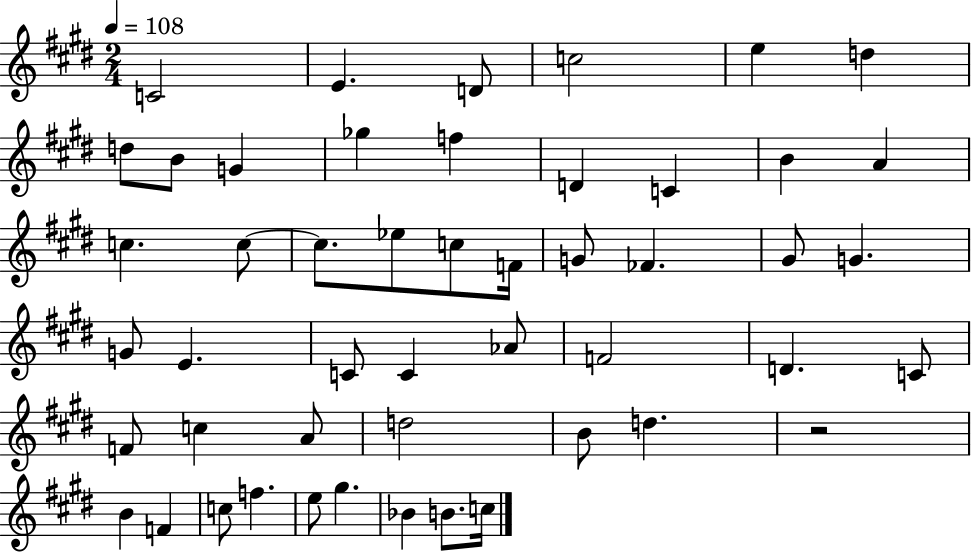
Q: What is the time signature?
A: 2/4